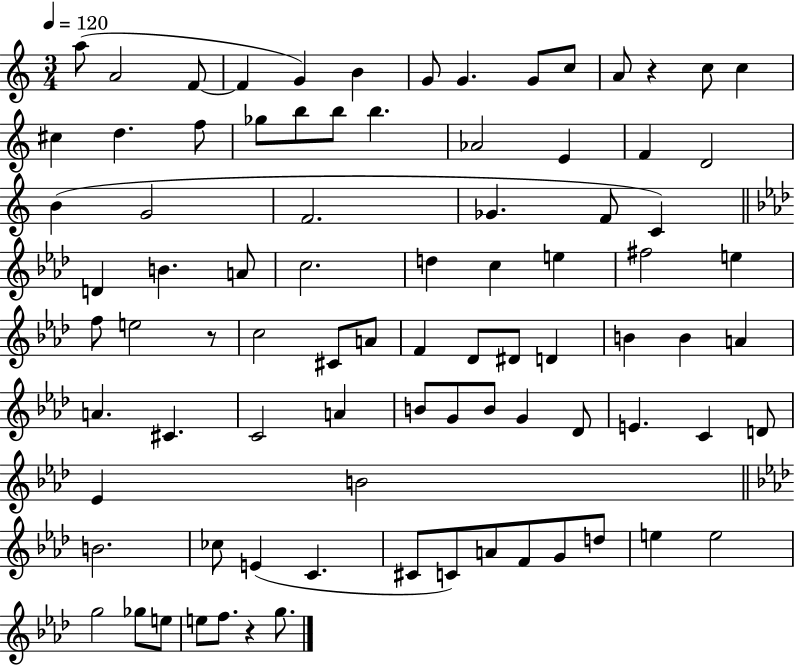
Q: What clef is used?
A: treble